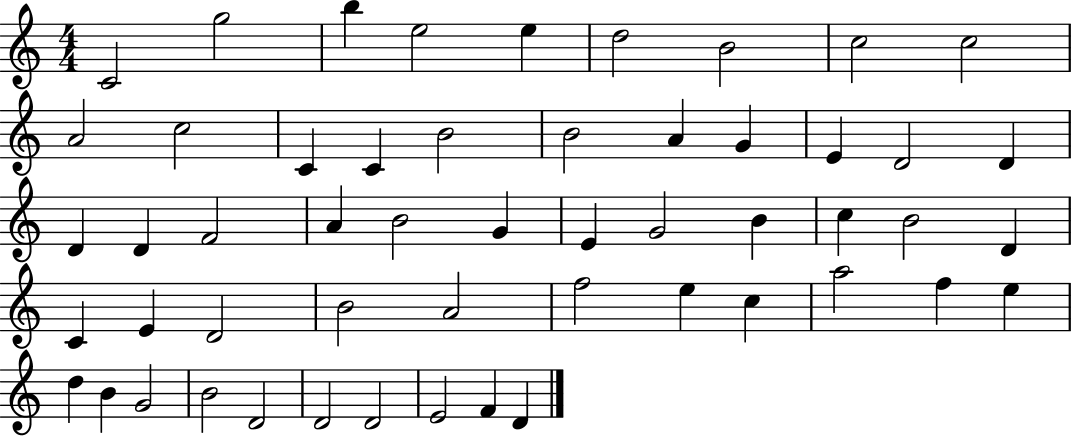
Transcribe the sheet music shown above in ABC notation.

X:1
T:
M:4/4
L:1/8
K:C
C4 g4 | b2 e4 e2 | d4 B4 | c4 c4 |
A4 c4 | C2 C2 B4 | B4 A2 G2 | E2 D4 D2 |
D2 D2 F4 | A2 B4 G2 | E2 G4 B2 | c2 B4 D2 |
C2 E2 D4 | B4 A4 | f4 e2 c2 | a4 f2 e2 |
d2 B2 G4 | B4 D4 | D4 D4 | E4 F2 D2 |]